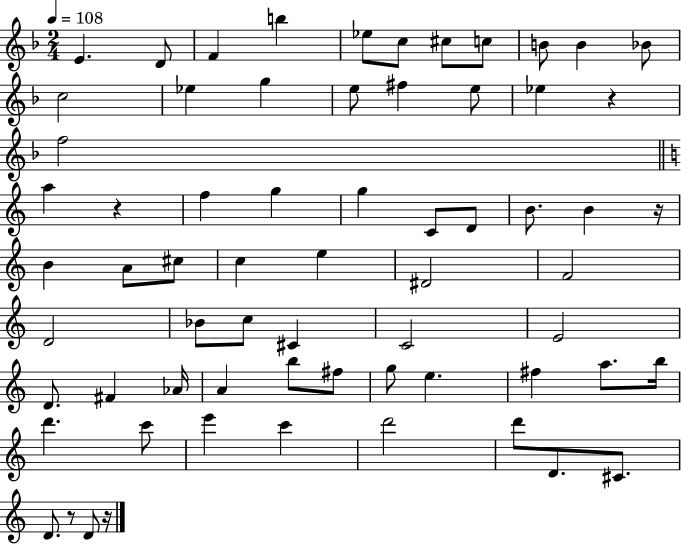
E4/q. D4/e F4/q B5/q Eb5/e C5/e C#5/e C5/e B4/e B4/q Bb4/e C5/h Eb5/q G5/q E5/e F#5/q E5/e Eb5/q R/q F5/h A5/q R/q F5/q G5/q G5/q C4/e D4/e B4/e. B4/q R/s B4/q A4/e C#5/e C5/q E5/q D#4/h F4/h D4/h Bb4/e C5/e C#4/q C4/h E4/h D4/e. F#4/q Ab4/s A4/q B5/e F#5/e G5/e E5/q. F#5/q A5/e. B5/s D6/q. C6/e E6/q C6/q D6/h D6/e D4/e. C#4/e. D4/e. R/e D4/e R/s